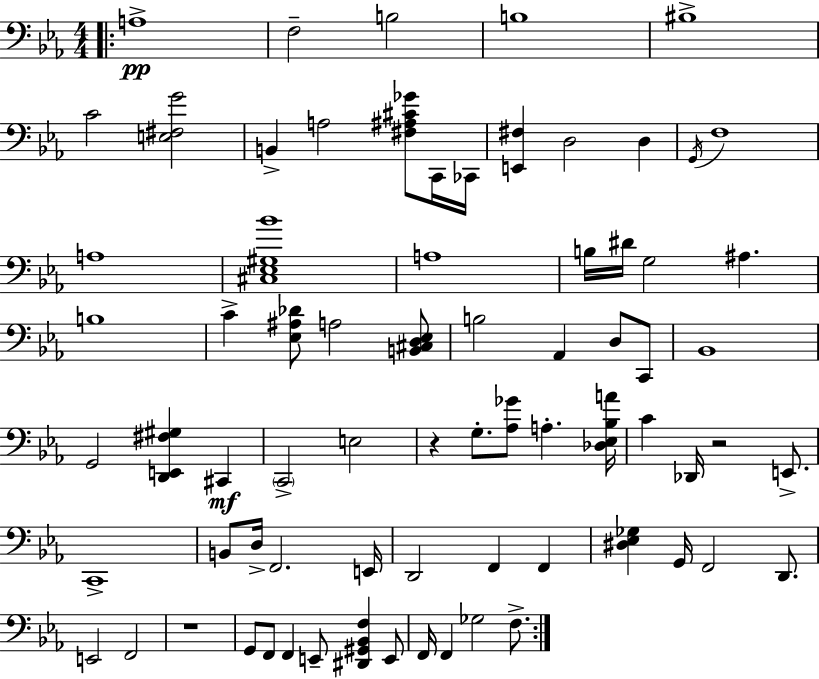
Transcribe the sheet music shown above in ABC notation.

X:1
T:
M:4/4
L:1/8
K:Eb clef=bass
|: !pp!!accent!=A,8 | !tenuto!F,4 =B,4 | =B,8 | !accent!^B,8 |
C4 [=E,^F,G]4 | !accent!=B,,2 =A,4 [^F,^A,^C_G] =C,,/2 _C,,/2 | [=E,,^F,]2 D,4 D,2 | {/G,,/2} F,8 |
=A,8 | [^C,E,^G,B]8 | =A,8 | =B,/2 ^D/2 G,4 ^A,3 |
=B,8 | !accent!C2 [E,^A,_D] =A,4 [=B,,^C,=D,E,] | =B,4 A,,2 D, C,, | B,,8 |
G,,4 [D,,=E,,^F,^G,]2 !mf!^C,,2 | !accent!C,,4 =E,4 | z2 .G,3/2 [A,_G] .=A,3 [_D,E,B,=A]/2 | C2 _D,,/2 z4 !accent!=E,,3/2 |
!accent!C,,8 | =B,, !accent!D,/2 F,,6 =E,,/2 | D,,4 F,,2 F,,2 | [^D,E,_G,]2 =G,,/2 F,,4 =D,,3/2 |
=E,,4 F,,4 | z8 | G,, F,, F,,2 !tenuto!=E,, [^D,,^G,,B,,F,]2 =E,, | F,,/2 F,,2 _G,4 !accent!F,3/2 :|